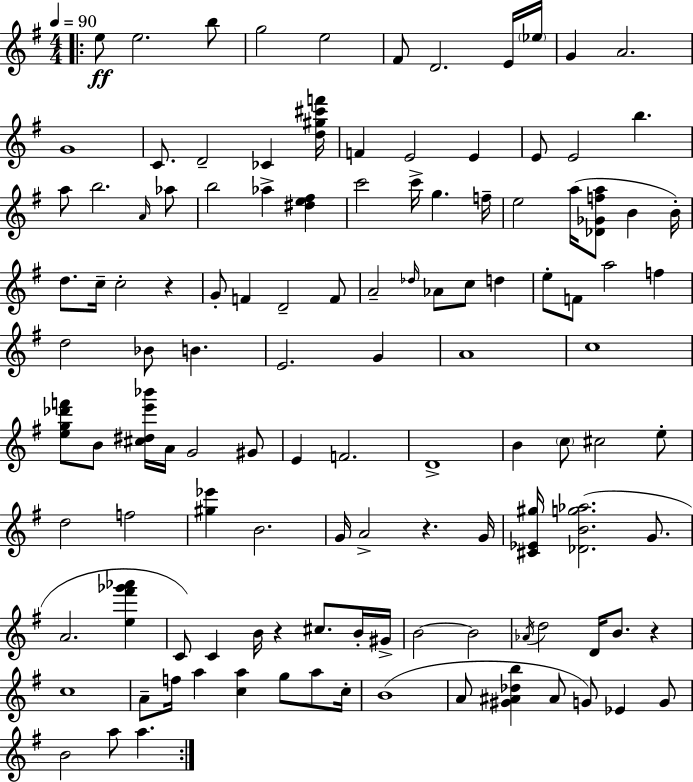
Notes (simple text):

E5/e E5/h. B5/e G5/h E5/h F#4/e D4/h. E4/s Eb5/s G4/q A4/h. G4/w C4/e. D4/h Cb4/q [D5,G#5,C#6,F6]/s F4/q E4/h E4/q E4/e E4/h B5/q. A5/e B5/h. {A4/s} Ab5/e B5/h Ab5/q [D#5,E5,F#5]/q C6/h C6/s G5/q. F5/s E5/h A5/s [Db4,Gb4,F5,A5]/e B4/q B4/s D5/e. C5/s C5/h R/q G4/e F4/q D4/h F4/e A4/h {Db5/s} Ab4/e C5/e D5/q E5/e F4/e A5/h F5/q D5/h Bb4/e B4/q. E4/h. G4/q A4/w C5/w [E5,G5,Db6,F6]/e B4/e [C#5,D#5,E6,Bb6]/s A4/s G4/h G#4/e E4/q F4/h. D4/w B4/q C5/e C#5/h E5/e D5/h F5/h [G#5,Eb6]/q B4/h. G4/s A4/h R/q. G4/s [C#4,Eb4,G#5]/s [Db4,B4,G5,Ab5]/h. G4/e. A4/h. [E5,F#6,Gb6,Ab6]/q C4/e C4/q B4/s R/q C#5/e. B4/s G#4/s B4/h B4/h {Ab4/s} D5/h D4/s B4/e. R/q C5/w A4/e F5/s A5/q [C5,A5]/q G5/e A5/e C5/s B4/w A4/e [G#4,A#4,Db5,B5]/q A#4/e G4/e Eb4/q G4/e B4/h A5/e A5/q.